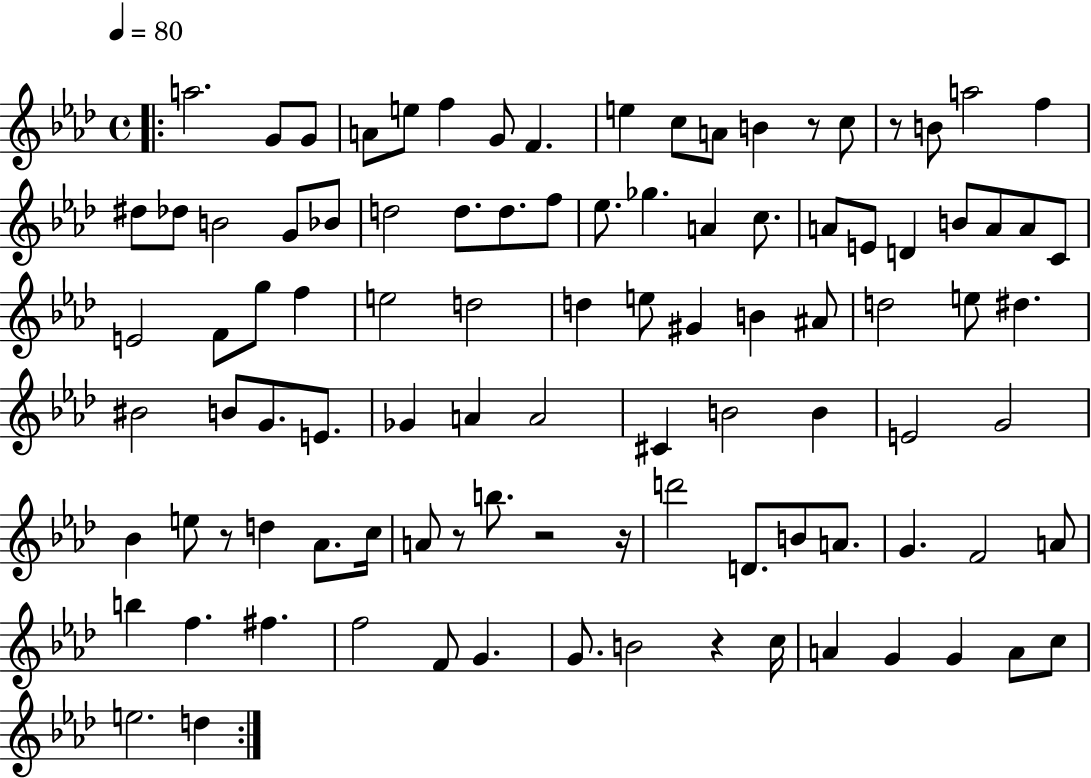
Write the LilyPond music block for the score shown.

{
  \clef treble
  \time 4/4
  \defaultTimeSignature
  \key aes \major
  \tempo 4 = 80
  \repeat volta 2 { \bar ".|:" a''2. g'8 g'8 | a'8 e''8 f''4 g'8 f'4. | e''4 c''8 a'8 b'4 r8 c''8 | r8 b'8 a''2 f''4 | \break dis''8 des''8 b'2 g'8 bes'8 | d''2 d''8. d''8. f''8 | ees''8. ges''4. a'4 c''8. | a'8 e'8 d'4 b'8 a'8 a'8 c'8 | \break e'2 f'8 g''8 f''4 | e''2 d''2 | d''4 e''8 gis'4 b'4 ais'8 | d''2 e''8 dis''4. | \break bis'2 b'8 g'8. e'8. | ges'4 a'4 a'2 | cis'4 b'2 b'4 | e'2 g'2 | \break bes'4 e''8 r8 d''4 aes'8. c''16 | a'8 r8 b''8. r2 r16 | d'''2 d'8. b'8 a'8. | g'4. f'2 a'8 | \break b''4 f''4. fis''4. | f''2 f'8 g'4. | g'8. b'2 r4 c''16 | a'4 g'4 g'4 a'8 c''8 | \break e''2. d''4 | }
}